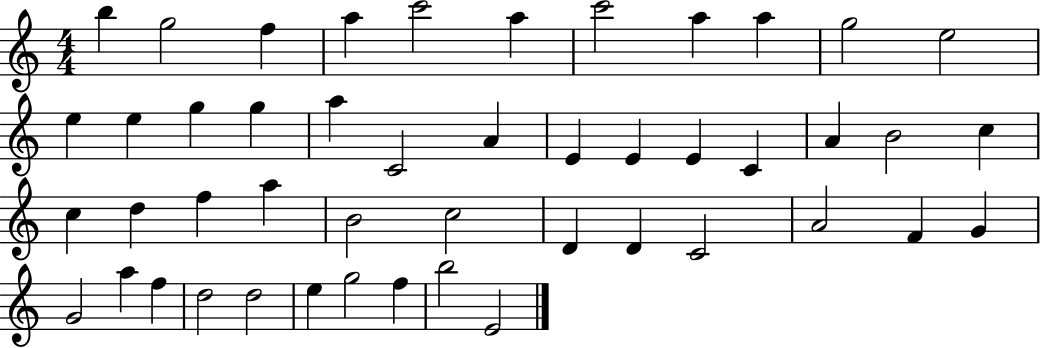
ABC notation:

X:1
T:
M:4/4
L:1/8
K:C
b2 g4 f2 | a2 c'4 a2 | c'4 a2 a2 | g4 e4 |
e2 e2 g2 g2 | a2 C4 A2 | E2 E2 E2 C2 | A2 B4 c2 |
c2 d2 f2 a2 | B4 c4 | D2 D2 C4 | A4 F2 G2 |
G4 a2 f2 | d4 d4 | e2 g4 f2 | b4 E4 |]